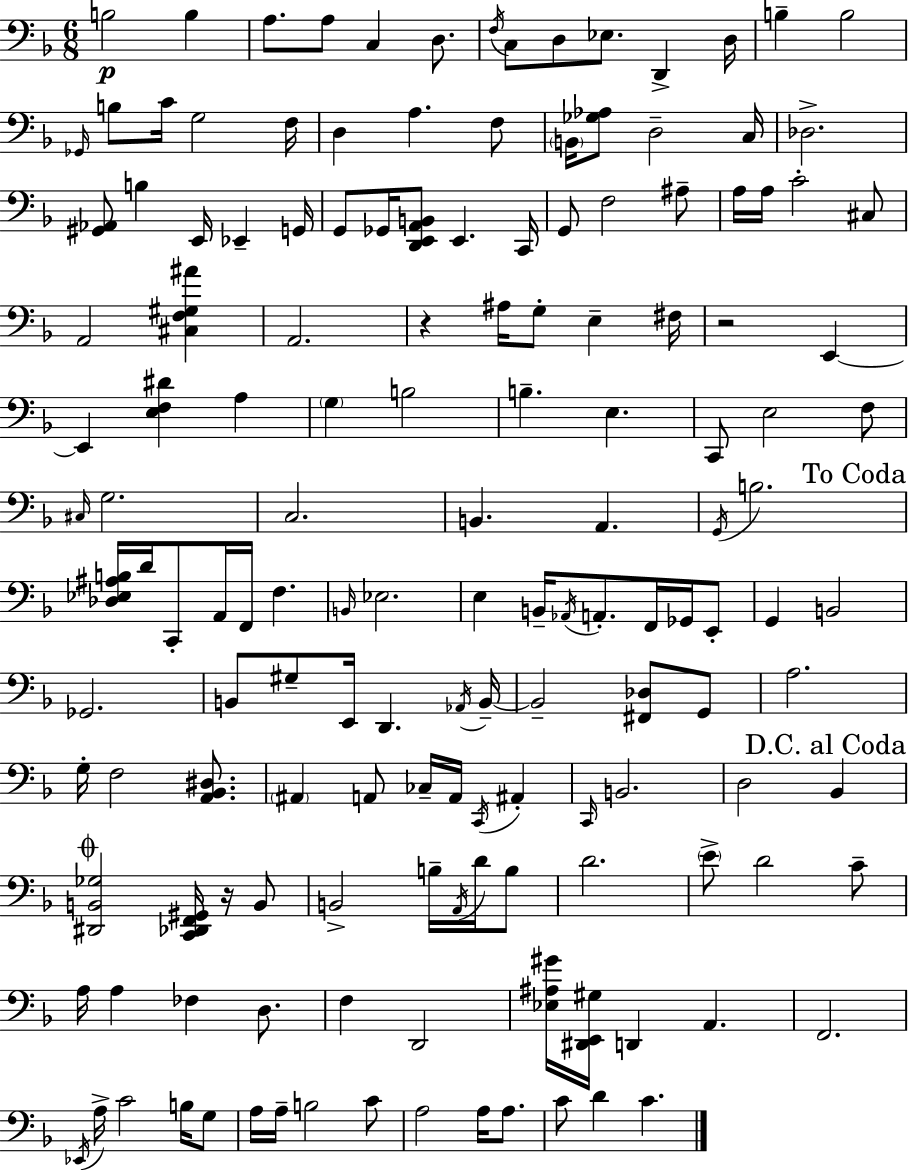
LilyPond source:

{
  \clef bass
  \numericTimeSignature
  \time 6/8
  \key f \major
  b2\p b4 | a8. a8 c4 d8. | \acciaccatura { f16 } c8 d8 ees8. d,4-> d16 | b4-- b2 | \break \grace { ges,16 } b8 c'16 g2 f16 | d4 a4. f8 | \parenthesize b,16 <ges aes>8 d2-- c16 | des2.-> | \break <gis, aes,>8 b4 e,16 ees,4-- g,16 | g,8 ges,16 <d, e, a, b,>8 e,4. c,16 | g,8 f2 ais8-- | a16 a16 c'2-. cis8 | \break a,2 <cis f gis ais'>4 | a,2. | r4 ais16 g8-. e4-- fis16 | r2 e,4~ | \break e,4 <e f dis'>4 a4 | \parenthesize g4 b2 | b4.-- e4. | c,8 e2 f8 | \break \grace { cis16 } g2. | c2. | b,4. a,4. | \acciaccatura { g,16 } b2. | \break \once \override Score.RehearsalMark.break-visibility = #begin-of-line-invisible \once \override Score.RehearsalMark.self-alignment-X = #RIGHT \mark "To Coda" <des ees ais b>16 d'16 c,8-. a,16 f,16 f4. | \grace { b,16 } ees2. | e4 b,16-- \acciaccatura { aes,16 } a,8.-. f,16 ges,16 e,8-. | g,4 b,2 | \break ges,2. | b,8 gis8-- e,16 d,4. \acciaccatura { aes,16 } b,16--~ | b,2-- <fis, des>8 g,8 | a2. | \break g16-. f2 <a, bes, dis>8. | \parenthesize ais,4 a,8 ces16-- a,16 \acciaccatura { c,16 } ais,4-. | \grace { c,16 } b,2. | d2 bes,4 | \break \once \override Score.RehearsalMark.break-visibility = #begin-of-line-invisible \once \override Score.RehearsalMark.self-alignment-X = #RIGHT \mark "D.C. al Coda" <>^\markup { \musicglyph "scripts.coda" } <dis, b, ges>2 <c, des, f, gis,>16 r16 b,8 | b,2-> b16-- \acciaccatura { a,16 } d'16 b8 | d'2. | \parenthesize e'8-> d'2 c'8-- | \break a16 a4 fes4 d8. | f4 d,2 | <ees ais gis'>16 <dis, e, gis>16 d,4 a,4. | f,2. | \break \acciaccatura { ees,16 } a16-> c'2 b16 g8 | a16 a16-- b2 c'8 | a2 a16 a8. | c'8 d'4 c'4. | \break \bar "|."
}